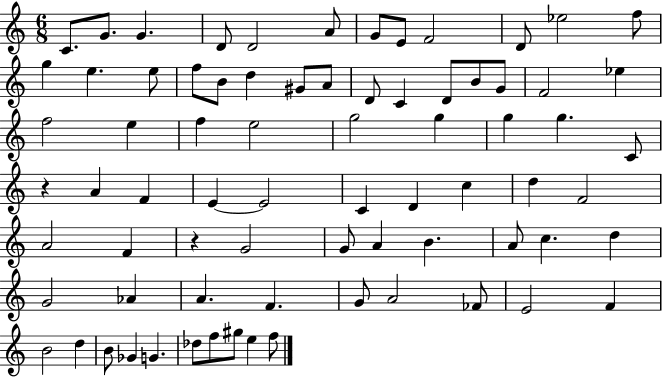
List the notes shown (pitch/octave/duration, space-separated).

C4/e. G4/e. G4/q. D4/e D4/h A4/e G4/e E4/e F4/h D4/e Eb5/h F5/e G5/q E5/q. E5/e F5/e B4/e D5/q G#4/e A4/e D4/e C4/q D4/e B4/e G4/e F4/h Eb5/q F5/h E5/q F5/q E5/h G5/h G5/q G5/q G5/q. C4/e R/q A4/q F4/q E4/q E4/h C4/q D4/q C5/q D5/q F4/h A4/h F4/q R/q G4/h G4/e A4/q B4/q. A4/e C5/q. D5/q G4/h Ab4/q A4/q. F4/q. G4/e A4/h Fb4/e E4/h F4/q B4/h D5/q B4/e Gb4/q G4/q. Db5/e F5/e G#5/e E5/q F5/e